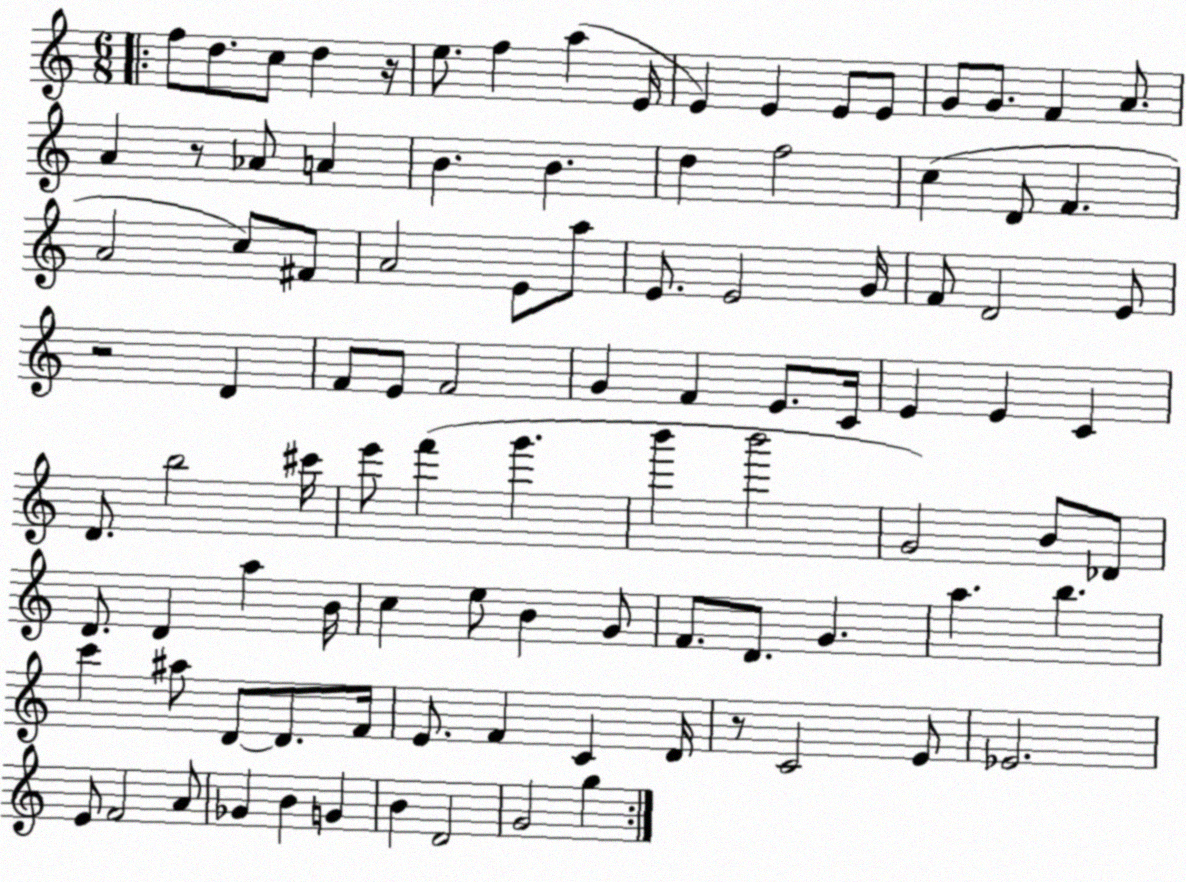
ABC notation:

X:1
T:
M:6/8
L:1/8
K:C
|: f d3/2 c d2 z/2 | e3/2 f2 (a2 E/2 | E2) E2 E E | G G3/2 F2 A3/2 |
A2 z _A =A2 | B3 B3 | d2 f4 | (c2 D F3 |
A4 c) ^F | A4 E a | E3/2 E4 G/2 | F D4 E |
z4 D2 | F E F4 | G2 F2 E3/2 C/2 | E2 E2 C2 |
D3/2 b4 ^c'/2 | e' (f'2 g'3 | b'2 b'4 | G4) B _D |
D3/2 D2 a2 B/2 | c2 e B2 G | F3/2 D3/2 G3 | a3 b3 |
c'2 ^a D- D3/2 F/2 | E3/2 F2 C2 D/2 | z C4 E | _E6 |
E F4 A | _G2 B2 =G2 | B2 D4 | G4 g2 :|